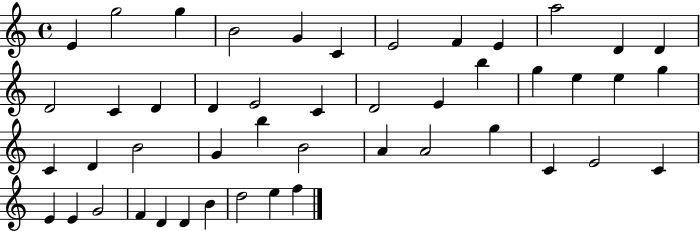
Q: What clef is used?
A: treble